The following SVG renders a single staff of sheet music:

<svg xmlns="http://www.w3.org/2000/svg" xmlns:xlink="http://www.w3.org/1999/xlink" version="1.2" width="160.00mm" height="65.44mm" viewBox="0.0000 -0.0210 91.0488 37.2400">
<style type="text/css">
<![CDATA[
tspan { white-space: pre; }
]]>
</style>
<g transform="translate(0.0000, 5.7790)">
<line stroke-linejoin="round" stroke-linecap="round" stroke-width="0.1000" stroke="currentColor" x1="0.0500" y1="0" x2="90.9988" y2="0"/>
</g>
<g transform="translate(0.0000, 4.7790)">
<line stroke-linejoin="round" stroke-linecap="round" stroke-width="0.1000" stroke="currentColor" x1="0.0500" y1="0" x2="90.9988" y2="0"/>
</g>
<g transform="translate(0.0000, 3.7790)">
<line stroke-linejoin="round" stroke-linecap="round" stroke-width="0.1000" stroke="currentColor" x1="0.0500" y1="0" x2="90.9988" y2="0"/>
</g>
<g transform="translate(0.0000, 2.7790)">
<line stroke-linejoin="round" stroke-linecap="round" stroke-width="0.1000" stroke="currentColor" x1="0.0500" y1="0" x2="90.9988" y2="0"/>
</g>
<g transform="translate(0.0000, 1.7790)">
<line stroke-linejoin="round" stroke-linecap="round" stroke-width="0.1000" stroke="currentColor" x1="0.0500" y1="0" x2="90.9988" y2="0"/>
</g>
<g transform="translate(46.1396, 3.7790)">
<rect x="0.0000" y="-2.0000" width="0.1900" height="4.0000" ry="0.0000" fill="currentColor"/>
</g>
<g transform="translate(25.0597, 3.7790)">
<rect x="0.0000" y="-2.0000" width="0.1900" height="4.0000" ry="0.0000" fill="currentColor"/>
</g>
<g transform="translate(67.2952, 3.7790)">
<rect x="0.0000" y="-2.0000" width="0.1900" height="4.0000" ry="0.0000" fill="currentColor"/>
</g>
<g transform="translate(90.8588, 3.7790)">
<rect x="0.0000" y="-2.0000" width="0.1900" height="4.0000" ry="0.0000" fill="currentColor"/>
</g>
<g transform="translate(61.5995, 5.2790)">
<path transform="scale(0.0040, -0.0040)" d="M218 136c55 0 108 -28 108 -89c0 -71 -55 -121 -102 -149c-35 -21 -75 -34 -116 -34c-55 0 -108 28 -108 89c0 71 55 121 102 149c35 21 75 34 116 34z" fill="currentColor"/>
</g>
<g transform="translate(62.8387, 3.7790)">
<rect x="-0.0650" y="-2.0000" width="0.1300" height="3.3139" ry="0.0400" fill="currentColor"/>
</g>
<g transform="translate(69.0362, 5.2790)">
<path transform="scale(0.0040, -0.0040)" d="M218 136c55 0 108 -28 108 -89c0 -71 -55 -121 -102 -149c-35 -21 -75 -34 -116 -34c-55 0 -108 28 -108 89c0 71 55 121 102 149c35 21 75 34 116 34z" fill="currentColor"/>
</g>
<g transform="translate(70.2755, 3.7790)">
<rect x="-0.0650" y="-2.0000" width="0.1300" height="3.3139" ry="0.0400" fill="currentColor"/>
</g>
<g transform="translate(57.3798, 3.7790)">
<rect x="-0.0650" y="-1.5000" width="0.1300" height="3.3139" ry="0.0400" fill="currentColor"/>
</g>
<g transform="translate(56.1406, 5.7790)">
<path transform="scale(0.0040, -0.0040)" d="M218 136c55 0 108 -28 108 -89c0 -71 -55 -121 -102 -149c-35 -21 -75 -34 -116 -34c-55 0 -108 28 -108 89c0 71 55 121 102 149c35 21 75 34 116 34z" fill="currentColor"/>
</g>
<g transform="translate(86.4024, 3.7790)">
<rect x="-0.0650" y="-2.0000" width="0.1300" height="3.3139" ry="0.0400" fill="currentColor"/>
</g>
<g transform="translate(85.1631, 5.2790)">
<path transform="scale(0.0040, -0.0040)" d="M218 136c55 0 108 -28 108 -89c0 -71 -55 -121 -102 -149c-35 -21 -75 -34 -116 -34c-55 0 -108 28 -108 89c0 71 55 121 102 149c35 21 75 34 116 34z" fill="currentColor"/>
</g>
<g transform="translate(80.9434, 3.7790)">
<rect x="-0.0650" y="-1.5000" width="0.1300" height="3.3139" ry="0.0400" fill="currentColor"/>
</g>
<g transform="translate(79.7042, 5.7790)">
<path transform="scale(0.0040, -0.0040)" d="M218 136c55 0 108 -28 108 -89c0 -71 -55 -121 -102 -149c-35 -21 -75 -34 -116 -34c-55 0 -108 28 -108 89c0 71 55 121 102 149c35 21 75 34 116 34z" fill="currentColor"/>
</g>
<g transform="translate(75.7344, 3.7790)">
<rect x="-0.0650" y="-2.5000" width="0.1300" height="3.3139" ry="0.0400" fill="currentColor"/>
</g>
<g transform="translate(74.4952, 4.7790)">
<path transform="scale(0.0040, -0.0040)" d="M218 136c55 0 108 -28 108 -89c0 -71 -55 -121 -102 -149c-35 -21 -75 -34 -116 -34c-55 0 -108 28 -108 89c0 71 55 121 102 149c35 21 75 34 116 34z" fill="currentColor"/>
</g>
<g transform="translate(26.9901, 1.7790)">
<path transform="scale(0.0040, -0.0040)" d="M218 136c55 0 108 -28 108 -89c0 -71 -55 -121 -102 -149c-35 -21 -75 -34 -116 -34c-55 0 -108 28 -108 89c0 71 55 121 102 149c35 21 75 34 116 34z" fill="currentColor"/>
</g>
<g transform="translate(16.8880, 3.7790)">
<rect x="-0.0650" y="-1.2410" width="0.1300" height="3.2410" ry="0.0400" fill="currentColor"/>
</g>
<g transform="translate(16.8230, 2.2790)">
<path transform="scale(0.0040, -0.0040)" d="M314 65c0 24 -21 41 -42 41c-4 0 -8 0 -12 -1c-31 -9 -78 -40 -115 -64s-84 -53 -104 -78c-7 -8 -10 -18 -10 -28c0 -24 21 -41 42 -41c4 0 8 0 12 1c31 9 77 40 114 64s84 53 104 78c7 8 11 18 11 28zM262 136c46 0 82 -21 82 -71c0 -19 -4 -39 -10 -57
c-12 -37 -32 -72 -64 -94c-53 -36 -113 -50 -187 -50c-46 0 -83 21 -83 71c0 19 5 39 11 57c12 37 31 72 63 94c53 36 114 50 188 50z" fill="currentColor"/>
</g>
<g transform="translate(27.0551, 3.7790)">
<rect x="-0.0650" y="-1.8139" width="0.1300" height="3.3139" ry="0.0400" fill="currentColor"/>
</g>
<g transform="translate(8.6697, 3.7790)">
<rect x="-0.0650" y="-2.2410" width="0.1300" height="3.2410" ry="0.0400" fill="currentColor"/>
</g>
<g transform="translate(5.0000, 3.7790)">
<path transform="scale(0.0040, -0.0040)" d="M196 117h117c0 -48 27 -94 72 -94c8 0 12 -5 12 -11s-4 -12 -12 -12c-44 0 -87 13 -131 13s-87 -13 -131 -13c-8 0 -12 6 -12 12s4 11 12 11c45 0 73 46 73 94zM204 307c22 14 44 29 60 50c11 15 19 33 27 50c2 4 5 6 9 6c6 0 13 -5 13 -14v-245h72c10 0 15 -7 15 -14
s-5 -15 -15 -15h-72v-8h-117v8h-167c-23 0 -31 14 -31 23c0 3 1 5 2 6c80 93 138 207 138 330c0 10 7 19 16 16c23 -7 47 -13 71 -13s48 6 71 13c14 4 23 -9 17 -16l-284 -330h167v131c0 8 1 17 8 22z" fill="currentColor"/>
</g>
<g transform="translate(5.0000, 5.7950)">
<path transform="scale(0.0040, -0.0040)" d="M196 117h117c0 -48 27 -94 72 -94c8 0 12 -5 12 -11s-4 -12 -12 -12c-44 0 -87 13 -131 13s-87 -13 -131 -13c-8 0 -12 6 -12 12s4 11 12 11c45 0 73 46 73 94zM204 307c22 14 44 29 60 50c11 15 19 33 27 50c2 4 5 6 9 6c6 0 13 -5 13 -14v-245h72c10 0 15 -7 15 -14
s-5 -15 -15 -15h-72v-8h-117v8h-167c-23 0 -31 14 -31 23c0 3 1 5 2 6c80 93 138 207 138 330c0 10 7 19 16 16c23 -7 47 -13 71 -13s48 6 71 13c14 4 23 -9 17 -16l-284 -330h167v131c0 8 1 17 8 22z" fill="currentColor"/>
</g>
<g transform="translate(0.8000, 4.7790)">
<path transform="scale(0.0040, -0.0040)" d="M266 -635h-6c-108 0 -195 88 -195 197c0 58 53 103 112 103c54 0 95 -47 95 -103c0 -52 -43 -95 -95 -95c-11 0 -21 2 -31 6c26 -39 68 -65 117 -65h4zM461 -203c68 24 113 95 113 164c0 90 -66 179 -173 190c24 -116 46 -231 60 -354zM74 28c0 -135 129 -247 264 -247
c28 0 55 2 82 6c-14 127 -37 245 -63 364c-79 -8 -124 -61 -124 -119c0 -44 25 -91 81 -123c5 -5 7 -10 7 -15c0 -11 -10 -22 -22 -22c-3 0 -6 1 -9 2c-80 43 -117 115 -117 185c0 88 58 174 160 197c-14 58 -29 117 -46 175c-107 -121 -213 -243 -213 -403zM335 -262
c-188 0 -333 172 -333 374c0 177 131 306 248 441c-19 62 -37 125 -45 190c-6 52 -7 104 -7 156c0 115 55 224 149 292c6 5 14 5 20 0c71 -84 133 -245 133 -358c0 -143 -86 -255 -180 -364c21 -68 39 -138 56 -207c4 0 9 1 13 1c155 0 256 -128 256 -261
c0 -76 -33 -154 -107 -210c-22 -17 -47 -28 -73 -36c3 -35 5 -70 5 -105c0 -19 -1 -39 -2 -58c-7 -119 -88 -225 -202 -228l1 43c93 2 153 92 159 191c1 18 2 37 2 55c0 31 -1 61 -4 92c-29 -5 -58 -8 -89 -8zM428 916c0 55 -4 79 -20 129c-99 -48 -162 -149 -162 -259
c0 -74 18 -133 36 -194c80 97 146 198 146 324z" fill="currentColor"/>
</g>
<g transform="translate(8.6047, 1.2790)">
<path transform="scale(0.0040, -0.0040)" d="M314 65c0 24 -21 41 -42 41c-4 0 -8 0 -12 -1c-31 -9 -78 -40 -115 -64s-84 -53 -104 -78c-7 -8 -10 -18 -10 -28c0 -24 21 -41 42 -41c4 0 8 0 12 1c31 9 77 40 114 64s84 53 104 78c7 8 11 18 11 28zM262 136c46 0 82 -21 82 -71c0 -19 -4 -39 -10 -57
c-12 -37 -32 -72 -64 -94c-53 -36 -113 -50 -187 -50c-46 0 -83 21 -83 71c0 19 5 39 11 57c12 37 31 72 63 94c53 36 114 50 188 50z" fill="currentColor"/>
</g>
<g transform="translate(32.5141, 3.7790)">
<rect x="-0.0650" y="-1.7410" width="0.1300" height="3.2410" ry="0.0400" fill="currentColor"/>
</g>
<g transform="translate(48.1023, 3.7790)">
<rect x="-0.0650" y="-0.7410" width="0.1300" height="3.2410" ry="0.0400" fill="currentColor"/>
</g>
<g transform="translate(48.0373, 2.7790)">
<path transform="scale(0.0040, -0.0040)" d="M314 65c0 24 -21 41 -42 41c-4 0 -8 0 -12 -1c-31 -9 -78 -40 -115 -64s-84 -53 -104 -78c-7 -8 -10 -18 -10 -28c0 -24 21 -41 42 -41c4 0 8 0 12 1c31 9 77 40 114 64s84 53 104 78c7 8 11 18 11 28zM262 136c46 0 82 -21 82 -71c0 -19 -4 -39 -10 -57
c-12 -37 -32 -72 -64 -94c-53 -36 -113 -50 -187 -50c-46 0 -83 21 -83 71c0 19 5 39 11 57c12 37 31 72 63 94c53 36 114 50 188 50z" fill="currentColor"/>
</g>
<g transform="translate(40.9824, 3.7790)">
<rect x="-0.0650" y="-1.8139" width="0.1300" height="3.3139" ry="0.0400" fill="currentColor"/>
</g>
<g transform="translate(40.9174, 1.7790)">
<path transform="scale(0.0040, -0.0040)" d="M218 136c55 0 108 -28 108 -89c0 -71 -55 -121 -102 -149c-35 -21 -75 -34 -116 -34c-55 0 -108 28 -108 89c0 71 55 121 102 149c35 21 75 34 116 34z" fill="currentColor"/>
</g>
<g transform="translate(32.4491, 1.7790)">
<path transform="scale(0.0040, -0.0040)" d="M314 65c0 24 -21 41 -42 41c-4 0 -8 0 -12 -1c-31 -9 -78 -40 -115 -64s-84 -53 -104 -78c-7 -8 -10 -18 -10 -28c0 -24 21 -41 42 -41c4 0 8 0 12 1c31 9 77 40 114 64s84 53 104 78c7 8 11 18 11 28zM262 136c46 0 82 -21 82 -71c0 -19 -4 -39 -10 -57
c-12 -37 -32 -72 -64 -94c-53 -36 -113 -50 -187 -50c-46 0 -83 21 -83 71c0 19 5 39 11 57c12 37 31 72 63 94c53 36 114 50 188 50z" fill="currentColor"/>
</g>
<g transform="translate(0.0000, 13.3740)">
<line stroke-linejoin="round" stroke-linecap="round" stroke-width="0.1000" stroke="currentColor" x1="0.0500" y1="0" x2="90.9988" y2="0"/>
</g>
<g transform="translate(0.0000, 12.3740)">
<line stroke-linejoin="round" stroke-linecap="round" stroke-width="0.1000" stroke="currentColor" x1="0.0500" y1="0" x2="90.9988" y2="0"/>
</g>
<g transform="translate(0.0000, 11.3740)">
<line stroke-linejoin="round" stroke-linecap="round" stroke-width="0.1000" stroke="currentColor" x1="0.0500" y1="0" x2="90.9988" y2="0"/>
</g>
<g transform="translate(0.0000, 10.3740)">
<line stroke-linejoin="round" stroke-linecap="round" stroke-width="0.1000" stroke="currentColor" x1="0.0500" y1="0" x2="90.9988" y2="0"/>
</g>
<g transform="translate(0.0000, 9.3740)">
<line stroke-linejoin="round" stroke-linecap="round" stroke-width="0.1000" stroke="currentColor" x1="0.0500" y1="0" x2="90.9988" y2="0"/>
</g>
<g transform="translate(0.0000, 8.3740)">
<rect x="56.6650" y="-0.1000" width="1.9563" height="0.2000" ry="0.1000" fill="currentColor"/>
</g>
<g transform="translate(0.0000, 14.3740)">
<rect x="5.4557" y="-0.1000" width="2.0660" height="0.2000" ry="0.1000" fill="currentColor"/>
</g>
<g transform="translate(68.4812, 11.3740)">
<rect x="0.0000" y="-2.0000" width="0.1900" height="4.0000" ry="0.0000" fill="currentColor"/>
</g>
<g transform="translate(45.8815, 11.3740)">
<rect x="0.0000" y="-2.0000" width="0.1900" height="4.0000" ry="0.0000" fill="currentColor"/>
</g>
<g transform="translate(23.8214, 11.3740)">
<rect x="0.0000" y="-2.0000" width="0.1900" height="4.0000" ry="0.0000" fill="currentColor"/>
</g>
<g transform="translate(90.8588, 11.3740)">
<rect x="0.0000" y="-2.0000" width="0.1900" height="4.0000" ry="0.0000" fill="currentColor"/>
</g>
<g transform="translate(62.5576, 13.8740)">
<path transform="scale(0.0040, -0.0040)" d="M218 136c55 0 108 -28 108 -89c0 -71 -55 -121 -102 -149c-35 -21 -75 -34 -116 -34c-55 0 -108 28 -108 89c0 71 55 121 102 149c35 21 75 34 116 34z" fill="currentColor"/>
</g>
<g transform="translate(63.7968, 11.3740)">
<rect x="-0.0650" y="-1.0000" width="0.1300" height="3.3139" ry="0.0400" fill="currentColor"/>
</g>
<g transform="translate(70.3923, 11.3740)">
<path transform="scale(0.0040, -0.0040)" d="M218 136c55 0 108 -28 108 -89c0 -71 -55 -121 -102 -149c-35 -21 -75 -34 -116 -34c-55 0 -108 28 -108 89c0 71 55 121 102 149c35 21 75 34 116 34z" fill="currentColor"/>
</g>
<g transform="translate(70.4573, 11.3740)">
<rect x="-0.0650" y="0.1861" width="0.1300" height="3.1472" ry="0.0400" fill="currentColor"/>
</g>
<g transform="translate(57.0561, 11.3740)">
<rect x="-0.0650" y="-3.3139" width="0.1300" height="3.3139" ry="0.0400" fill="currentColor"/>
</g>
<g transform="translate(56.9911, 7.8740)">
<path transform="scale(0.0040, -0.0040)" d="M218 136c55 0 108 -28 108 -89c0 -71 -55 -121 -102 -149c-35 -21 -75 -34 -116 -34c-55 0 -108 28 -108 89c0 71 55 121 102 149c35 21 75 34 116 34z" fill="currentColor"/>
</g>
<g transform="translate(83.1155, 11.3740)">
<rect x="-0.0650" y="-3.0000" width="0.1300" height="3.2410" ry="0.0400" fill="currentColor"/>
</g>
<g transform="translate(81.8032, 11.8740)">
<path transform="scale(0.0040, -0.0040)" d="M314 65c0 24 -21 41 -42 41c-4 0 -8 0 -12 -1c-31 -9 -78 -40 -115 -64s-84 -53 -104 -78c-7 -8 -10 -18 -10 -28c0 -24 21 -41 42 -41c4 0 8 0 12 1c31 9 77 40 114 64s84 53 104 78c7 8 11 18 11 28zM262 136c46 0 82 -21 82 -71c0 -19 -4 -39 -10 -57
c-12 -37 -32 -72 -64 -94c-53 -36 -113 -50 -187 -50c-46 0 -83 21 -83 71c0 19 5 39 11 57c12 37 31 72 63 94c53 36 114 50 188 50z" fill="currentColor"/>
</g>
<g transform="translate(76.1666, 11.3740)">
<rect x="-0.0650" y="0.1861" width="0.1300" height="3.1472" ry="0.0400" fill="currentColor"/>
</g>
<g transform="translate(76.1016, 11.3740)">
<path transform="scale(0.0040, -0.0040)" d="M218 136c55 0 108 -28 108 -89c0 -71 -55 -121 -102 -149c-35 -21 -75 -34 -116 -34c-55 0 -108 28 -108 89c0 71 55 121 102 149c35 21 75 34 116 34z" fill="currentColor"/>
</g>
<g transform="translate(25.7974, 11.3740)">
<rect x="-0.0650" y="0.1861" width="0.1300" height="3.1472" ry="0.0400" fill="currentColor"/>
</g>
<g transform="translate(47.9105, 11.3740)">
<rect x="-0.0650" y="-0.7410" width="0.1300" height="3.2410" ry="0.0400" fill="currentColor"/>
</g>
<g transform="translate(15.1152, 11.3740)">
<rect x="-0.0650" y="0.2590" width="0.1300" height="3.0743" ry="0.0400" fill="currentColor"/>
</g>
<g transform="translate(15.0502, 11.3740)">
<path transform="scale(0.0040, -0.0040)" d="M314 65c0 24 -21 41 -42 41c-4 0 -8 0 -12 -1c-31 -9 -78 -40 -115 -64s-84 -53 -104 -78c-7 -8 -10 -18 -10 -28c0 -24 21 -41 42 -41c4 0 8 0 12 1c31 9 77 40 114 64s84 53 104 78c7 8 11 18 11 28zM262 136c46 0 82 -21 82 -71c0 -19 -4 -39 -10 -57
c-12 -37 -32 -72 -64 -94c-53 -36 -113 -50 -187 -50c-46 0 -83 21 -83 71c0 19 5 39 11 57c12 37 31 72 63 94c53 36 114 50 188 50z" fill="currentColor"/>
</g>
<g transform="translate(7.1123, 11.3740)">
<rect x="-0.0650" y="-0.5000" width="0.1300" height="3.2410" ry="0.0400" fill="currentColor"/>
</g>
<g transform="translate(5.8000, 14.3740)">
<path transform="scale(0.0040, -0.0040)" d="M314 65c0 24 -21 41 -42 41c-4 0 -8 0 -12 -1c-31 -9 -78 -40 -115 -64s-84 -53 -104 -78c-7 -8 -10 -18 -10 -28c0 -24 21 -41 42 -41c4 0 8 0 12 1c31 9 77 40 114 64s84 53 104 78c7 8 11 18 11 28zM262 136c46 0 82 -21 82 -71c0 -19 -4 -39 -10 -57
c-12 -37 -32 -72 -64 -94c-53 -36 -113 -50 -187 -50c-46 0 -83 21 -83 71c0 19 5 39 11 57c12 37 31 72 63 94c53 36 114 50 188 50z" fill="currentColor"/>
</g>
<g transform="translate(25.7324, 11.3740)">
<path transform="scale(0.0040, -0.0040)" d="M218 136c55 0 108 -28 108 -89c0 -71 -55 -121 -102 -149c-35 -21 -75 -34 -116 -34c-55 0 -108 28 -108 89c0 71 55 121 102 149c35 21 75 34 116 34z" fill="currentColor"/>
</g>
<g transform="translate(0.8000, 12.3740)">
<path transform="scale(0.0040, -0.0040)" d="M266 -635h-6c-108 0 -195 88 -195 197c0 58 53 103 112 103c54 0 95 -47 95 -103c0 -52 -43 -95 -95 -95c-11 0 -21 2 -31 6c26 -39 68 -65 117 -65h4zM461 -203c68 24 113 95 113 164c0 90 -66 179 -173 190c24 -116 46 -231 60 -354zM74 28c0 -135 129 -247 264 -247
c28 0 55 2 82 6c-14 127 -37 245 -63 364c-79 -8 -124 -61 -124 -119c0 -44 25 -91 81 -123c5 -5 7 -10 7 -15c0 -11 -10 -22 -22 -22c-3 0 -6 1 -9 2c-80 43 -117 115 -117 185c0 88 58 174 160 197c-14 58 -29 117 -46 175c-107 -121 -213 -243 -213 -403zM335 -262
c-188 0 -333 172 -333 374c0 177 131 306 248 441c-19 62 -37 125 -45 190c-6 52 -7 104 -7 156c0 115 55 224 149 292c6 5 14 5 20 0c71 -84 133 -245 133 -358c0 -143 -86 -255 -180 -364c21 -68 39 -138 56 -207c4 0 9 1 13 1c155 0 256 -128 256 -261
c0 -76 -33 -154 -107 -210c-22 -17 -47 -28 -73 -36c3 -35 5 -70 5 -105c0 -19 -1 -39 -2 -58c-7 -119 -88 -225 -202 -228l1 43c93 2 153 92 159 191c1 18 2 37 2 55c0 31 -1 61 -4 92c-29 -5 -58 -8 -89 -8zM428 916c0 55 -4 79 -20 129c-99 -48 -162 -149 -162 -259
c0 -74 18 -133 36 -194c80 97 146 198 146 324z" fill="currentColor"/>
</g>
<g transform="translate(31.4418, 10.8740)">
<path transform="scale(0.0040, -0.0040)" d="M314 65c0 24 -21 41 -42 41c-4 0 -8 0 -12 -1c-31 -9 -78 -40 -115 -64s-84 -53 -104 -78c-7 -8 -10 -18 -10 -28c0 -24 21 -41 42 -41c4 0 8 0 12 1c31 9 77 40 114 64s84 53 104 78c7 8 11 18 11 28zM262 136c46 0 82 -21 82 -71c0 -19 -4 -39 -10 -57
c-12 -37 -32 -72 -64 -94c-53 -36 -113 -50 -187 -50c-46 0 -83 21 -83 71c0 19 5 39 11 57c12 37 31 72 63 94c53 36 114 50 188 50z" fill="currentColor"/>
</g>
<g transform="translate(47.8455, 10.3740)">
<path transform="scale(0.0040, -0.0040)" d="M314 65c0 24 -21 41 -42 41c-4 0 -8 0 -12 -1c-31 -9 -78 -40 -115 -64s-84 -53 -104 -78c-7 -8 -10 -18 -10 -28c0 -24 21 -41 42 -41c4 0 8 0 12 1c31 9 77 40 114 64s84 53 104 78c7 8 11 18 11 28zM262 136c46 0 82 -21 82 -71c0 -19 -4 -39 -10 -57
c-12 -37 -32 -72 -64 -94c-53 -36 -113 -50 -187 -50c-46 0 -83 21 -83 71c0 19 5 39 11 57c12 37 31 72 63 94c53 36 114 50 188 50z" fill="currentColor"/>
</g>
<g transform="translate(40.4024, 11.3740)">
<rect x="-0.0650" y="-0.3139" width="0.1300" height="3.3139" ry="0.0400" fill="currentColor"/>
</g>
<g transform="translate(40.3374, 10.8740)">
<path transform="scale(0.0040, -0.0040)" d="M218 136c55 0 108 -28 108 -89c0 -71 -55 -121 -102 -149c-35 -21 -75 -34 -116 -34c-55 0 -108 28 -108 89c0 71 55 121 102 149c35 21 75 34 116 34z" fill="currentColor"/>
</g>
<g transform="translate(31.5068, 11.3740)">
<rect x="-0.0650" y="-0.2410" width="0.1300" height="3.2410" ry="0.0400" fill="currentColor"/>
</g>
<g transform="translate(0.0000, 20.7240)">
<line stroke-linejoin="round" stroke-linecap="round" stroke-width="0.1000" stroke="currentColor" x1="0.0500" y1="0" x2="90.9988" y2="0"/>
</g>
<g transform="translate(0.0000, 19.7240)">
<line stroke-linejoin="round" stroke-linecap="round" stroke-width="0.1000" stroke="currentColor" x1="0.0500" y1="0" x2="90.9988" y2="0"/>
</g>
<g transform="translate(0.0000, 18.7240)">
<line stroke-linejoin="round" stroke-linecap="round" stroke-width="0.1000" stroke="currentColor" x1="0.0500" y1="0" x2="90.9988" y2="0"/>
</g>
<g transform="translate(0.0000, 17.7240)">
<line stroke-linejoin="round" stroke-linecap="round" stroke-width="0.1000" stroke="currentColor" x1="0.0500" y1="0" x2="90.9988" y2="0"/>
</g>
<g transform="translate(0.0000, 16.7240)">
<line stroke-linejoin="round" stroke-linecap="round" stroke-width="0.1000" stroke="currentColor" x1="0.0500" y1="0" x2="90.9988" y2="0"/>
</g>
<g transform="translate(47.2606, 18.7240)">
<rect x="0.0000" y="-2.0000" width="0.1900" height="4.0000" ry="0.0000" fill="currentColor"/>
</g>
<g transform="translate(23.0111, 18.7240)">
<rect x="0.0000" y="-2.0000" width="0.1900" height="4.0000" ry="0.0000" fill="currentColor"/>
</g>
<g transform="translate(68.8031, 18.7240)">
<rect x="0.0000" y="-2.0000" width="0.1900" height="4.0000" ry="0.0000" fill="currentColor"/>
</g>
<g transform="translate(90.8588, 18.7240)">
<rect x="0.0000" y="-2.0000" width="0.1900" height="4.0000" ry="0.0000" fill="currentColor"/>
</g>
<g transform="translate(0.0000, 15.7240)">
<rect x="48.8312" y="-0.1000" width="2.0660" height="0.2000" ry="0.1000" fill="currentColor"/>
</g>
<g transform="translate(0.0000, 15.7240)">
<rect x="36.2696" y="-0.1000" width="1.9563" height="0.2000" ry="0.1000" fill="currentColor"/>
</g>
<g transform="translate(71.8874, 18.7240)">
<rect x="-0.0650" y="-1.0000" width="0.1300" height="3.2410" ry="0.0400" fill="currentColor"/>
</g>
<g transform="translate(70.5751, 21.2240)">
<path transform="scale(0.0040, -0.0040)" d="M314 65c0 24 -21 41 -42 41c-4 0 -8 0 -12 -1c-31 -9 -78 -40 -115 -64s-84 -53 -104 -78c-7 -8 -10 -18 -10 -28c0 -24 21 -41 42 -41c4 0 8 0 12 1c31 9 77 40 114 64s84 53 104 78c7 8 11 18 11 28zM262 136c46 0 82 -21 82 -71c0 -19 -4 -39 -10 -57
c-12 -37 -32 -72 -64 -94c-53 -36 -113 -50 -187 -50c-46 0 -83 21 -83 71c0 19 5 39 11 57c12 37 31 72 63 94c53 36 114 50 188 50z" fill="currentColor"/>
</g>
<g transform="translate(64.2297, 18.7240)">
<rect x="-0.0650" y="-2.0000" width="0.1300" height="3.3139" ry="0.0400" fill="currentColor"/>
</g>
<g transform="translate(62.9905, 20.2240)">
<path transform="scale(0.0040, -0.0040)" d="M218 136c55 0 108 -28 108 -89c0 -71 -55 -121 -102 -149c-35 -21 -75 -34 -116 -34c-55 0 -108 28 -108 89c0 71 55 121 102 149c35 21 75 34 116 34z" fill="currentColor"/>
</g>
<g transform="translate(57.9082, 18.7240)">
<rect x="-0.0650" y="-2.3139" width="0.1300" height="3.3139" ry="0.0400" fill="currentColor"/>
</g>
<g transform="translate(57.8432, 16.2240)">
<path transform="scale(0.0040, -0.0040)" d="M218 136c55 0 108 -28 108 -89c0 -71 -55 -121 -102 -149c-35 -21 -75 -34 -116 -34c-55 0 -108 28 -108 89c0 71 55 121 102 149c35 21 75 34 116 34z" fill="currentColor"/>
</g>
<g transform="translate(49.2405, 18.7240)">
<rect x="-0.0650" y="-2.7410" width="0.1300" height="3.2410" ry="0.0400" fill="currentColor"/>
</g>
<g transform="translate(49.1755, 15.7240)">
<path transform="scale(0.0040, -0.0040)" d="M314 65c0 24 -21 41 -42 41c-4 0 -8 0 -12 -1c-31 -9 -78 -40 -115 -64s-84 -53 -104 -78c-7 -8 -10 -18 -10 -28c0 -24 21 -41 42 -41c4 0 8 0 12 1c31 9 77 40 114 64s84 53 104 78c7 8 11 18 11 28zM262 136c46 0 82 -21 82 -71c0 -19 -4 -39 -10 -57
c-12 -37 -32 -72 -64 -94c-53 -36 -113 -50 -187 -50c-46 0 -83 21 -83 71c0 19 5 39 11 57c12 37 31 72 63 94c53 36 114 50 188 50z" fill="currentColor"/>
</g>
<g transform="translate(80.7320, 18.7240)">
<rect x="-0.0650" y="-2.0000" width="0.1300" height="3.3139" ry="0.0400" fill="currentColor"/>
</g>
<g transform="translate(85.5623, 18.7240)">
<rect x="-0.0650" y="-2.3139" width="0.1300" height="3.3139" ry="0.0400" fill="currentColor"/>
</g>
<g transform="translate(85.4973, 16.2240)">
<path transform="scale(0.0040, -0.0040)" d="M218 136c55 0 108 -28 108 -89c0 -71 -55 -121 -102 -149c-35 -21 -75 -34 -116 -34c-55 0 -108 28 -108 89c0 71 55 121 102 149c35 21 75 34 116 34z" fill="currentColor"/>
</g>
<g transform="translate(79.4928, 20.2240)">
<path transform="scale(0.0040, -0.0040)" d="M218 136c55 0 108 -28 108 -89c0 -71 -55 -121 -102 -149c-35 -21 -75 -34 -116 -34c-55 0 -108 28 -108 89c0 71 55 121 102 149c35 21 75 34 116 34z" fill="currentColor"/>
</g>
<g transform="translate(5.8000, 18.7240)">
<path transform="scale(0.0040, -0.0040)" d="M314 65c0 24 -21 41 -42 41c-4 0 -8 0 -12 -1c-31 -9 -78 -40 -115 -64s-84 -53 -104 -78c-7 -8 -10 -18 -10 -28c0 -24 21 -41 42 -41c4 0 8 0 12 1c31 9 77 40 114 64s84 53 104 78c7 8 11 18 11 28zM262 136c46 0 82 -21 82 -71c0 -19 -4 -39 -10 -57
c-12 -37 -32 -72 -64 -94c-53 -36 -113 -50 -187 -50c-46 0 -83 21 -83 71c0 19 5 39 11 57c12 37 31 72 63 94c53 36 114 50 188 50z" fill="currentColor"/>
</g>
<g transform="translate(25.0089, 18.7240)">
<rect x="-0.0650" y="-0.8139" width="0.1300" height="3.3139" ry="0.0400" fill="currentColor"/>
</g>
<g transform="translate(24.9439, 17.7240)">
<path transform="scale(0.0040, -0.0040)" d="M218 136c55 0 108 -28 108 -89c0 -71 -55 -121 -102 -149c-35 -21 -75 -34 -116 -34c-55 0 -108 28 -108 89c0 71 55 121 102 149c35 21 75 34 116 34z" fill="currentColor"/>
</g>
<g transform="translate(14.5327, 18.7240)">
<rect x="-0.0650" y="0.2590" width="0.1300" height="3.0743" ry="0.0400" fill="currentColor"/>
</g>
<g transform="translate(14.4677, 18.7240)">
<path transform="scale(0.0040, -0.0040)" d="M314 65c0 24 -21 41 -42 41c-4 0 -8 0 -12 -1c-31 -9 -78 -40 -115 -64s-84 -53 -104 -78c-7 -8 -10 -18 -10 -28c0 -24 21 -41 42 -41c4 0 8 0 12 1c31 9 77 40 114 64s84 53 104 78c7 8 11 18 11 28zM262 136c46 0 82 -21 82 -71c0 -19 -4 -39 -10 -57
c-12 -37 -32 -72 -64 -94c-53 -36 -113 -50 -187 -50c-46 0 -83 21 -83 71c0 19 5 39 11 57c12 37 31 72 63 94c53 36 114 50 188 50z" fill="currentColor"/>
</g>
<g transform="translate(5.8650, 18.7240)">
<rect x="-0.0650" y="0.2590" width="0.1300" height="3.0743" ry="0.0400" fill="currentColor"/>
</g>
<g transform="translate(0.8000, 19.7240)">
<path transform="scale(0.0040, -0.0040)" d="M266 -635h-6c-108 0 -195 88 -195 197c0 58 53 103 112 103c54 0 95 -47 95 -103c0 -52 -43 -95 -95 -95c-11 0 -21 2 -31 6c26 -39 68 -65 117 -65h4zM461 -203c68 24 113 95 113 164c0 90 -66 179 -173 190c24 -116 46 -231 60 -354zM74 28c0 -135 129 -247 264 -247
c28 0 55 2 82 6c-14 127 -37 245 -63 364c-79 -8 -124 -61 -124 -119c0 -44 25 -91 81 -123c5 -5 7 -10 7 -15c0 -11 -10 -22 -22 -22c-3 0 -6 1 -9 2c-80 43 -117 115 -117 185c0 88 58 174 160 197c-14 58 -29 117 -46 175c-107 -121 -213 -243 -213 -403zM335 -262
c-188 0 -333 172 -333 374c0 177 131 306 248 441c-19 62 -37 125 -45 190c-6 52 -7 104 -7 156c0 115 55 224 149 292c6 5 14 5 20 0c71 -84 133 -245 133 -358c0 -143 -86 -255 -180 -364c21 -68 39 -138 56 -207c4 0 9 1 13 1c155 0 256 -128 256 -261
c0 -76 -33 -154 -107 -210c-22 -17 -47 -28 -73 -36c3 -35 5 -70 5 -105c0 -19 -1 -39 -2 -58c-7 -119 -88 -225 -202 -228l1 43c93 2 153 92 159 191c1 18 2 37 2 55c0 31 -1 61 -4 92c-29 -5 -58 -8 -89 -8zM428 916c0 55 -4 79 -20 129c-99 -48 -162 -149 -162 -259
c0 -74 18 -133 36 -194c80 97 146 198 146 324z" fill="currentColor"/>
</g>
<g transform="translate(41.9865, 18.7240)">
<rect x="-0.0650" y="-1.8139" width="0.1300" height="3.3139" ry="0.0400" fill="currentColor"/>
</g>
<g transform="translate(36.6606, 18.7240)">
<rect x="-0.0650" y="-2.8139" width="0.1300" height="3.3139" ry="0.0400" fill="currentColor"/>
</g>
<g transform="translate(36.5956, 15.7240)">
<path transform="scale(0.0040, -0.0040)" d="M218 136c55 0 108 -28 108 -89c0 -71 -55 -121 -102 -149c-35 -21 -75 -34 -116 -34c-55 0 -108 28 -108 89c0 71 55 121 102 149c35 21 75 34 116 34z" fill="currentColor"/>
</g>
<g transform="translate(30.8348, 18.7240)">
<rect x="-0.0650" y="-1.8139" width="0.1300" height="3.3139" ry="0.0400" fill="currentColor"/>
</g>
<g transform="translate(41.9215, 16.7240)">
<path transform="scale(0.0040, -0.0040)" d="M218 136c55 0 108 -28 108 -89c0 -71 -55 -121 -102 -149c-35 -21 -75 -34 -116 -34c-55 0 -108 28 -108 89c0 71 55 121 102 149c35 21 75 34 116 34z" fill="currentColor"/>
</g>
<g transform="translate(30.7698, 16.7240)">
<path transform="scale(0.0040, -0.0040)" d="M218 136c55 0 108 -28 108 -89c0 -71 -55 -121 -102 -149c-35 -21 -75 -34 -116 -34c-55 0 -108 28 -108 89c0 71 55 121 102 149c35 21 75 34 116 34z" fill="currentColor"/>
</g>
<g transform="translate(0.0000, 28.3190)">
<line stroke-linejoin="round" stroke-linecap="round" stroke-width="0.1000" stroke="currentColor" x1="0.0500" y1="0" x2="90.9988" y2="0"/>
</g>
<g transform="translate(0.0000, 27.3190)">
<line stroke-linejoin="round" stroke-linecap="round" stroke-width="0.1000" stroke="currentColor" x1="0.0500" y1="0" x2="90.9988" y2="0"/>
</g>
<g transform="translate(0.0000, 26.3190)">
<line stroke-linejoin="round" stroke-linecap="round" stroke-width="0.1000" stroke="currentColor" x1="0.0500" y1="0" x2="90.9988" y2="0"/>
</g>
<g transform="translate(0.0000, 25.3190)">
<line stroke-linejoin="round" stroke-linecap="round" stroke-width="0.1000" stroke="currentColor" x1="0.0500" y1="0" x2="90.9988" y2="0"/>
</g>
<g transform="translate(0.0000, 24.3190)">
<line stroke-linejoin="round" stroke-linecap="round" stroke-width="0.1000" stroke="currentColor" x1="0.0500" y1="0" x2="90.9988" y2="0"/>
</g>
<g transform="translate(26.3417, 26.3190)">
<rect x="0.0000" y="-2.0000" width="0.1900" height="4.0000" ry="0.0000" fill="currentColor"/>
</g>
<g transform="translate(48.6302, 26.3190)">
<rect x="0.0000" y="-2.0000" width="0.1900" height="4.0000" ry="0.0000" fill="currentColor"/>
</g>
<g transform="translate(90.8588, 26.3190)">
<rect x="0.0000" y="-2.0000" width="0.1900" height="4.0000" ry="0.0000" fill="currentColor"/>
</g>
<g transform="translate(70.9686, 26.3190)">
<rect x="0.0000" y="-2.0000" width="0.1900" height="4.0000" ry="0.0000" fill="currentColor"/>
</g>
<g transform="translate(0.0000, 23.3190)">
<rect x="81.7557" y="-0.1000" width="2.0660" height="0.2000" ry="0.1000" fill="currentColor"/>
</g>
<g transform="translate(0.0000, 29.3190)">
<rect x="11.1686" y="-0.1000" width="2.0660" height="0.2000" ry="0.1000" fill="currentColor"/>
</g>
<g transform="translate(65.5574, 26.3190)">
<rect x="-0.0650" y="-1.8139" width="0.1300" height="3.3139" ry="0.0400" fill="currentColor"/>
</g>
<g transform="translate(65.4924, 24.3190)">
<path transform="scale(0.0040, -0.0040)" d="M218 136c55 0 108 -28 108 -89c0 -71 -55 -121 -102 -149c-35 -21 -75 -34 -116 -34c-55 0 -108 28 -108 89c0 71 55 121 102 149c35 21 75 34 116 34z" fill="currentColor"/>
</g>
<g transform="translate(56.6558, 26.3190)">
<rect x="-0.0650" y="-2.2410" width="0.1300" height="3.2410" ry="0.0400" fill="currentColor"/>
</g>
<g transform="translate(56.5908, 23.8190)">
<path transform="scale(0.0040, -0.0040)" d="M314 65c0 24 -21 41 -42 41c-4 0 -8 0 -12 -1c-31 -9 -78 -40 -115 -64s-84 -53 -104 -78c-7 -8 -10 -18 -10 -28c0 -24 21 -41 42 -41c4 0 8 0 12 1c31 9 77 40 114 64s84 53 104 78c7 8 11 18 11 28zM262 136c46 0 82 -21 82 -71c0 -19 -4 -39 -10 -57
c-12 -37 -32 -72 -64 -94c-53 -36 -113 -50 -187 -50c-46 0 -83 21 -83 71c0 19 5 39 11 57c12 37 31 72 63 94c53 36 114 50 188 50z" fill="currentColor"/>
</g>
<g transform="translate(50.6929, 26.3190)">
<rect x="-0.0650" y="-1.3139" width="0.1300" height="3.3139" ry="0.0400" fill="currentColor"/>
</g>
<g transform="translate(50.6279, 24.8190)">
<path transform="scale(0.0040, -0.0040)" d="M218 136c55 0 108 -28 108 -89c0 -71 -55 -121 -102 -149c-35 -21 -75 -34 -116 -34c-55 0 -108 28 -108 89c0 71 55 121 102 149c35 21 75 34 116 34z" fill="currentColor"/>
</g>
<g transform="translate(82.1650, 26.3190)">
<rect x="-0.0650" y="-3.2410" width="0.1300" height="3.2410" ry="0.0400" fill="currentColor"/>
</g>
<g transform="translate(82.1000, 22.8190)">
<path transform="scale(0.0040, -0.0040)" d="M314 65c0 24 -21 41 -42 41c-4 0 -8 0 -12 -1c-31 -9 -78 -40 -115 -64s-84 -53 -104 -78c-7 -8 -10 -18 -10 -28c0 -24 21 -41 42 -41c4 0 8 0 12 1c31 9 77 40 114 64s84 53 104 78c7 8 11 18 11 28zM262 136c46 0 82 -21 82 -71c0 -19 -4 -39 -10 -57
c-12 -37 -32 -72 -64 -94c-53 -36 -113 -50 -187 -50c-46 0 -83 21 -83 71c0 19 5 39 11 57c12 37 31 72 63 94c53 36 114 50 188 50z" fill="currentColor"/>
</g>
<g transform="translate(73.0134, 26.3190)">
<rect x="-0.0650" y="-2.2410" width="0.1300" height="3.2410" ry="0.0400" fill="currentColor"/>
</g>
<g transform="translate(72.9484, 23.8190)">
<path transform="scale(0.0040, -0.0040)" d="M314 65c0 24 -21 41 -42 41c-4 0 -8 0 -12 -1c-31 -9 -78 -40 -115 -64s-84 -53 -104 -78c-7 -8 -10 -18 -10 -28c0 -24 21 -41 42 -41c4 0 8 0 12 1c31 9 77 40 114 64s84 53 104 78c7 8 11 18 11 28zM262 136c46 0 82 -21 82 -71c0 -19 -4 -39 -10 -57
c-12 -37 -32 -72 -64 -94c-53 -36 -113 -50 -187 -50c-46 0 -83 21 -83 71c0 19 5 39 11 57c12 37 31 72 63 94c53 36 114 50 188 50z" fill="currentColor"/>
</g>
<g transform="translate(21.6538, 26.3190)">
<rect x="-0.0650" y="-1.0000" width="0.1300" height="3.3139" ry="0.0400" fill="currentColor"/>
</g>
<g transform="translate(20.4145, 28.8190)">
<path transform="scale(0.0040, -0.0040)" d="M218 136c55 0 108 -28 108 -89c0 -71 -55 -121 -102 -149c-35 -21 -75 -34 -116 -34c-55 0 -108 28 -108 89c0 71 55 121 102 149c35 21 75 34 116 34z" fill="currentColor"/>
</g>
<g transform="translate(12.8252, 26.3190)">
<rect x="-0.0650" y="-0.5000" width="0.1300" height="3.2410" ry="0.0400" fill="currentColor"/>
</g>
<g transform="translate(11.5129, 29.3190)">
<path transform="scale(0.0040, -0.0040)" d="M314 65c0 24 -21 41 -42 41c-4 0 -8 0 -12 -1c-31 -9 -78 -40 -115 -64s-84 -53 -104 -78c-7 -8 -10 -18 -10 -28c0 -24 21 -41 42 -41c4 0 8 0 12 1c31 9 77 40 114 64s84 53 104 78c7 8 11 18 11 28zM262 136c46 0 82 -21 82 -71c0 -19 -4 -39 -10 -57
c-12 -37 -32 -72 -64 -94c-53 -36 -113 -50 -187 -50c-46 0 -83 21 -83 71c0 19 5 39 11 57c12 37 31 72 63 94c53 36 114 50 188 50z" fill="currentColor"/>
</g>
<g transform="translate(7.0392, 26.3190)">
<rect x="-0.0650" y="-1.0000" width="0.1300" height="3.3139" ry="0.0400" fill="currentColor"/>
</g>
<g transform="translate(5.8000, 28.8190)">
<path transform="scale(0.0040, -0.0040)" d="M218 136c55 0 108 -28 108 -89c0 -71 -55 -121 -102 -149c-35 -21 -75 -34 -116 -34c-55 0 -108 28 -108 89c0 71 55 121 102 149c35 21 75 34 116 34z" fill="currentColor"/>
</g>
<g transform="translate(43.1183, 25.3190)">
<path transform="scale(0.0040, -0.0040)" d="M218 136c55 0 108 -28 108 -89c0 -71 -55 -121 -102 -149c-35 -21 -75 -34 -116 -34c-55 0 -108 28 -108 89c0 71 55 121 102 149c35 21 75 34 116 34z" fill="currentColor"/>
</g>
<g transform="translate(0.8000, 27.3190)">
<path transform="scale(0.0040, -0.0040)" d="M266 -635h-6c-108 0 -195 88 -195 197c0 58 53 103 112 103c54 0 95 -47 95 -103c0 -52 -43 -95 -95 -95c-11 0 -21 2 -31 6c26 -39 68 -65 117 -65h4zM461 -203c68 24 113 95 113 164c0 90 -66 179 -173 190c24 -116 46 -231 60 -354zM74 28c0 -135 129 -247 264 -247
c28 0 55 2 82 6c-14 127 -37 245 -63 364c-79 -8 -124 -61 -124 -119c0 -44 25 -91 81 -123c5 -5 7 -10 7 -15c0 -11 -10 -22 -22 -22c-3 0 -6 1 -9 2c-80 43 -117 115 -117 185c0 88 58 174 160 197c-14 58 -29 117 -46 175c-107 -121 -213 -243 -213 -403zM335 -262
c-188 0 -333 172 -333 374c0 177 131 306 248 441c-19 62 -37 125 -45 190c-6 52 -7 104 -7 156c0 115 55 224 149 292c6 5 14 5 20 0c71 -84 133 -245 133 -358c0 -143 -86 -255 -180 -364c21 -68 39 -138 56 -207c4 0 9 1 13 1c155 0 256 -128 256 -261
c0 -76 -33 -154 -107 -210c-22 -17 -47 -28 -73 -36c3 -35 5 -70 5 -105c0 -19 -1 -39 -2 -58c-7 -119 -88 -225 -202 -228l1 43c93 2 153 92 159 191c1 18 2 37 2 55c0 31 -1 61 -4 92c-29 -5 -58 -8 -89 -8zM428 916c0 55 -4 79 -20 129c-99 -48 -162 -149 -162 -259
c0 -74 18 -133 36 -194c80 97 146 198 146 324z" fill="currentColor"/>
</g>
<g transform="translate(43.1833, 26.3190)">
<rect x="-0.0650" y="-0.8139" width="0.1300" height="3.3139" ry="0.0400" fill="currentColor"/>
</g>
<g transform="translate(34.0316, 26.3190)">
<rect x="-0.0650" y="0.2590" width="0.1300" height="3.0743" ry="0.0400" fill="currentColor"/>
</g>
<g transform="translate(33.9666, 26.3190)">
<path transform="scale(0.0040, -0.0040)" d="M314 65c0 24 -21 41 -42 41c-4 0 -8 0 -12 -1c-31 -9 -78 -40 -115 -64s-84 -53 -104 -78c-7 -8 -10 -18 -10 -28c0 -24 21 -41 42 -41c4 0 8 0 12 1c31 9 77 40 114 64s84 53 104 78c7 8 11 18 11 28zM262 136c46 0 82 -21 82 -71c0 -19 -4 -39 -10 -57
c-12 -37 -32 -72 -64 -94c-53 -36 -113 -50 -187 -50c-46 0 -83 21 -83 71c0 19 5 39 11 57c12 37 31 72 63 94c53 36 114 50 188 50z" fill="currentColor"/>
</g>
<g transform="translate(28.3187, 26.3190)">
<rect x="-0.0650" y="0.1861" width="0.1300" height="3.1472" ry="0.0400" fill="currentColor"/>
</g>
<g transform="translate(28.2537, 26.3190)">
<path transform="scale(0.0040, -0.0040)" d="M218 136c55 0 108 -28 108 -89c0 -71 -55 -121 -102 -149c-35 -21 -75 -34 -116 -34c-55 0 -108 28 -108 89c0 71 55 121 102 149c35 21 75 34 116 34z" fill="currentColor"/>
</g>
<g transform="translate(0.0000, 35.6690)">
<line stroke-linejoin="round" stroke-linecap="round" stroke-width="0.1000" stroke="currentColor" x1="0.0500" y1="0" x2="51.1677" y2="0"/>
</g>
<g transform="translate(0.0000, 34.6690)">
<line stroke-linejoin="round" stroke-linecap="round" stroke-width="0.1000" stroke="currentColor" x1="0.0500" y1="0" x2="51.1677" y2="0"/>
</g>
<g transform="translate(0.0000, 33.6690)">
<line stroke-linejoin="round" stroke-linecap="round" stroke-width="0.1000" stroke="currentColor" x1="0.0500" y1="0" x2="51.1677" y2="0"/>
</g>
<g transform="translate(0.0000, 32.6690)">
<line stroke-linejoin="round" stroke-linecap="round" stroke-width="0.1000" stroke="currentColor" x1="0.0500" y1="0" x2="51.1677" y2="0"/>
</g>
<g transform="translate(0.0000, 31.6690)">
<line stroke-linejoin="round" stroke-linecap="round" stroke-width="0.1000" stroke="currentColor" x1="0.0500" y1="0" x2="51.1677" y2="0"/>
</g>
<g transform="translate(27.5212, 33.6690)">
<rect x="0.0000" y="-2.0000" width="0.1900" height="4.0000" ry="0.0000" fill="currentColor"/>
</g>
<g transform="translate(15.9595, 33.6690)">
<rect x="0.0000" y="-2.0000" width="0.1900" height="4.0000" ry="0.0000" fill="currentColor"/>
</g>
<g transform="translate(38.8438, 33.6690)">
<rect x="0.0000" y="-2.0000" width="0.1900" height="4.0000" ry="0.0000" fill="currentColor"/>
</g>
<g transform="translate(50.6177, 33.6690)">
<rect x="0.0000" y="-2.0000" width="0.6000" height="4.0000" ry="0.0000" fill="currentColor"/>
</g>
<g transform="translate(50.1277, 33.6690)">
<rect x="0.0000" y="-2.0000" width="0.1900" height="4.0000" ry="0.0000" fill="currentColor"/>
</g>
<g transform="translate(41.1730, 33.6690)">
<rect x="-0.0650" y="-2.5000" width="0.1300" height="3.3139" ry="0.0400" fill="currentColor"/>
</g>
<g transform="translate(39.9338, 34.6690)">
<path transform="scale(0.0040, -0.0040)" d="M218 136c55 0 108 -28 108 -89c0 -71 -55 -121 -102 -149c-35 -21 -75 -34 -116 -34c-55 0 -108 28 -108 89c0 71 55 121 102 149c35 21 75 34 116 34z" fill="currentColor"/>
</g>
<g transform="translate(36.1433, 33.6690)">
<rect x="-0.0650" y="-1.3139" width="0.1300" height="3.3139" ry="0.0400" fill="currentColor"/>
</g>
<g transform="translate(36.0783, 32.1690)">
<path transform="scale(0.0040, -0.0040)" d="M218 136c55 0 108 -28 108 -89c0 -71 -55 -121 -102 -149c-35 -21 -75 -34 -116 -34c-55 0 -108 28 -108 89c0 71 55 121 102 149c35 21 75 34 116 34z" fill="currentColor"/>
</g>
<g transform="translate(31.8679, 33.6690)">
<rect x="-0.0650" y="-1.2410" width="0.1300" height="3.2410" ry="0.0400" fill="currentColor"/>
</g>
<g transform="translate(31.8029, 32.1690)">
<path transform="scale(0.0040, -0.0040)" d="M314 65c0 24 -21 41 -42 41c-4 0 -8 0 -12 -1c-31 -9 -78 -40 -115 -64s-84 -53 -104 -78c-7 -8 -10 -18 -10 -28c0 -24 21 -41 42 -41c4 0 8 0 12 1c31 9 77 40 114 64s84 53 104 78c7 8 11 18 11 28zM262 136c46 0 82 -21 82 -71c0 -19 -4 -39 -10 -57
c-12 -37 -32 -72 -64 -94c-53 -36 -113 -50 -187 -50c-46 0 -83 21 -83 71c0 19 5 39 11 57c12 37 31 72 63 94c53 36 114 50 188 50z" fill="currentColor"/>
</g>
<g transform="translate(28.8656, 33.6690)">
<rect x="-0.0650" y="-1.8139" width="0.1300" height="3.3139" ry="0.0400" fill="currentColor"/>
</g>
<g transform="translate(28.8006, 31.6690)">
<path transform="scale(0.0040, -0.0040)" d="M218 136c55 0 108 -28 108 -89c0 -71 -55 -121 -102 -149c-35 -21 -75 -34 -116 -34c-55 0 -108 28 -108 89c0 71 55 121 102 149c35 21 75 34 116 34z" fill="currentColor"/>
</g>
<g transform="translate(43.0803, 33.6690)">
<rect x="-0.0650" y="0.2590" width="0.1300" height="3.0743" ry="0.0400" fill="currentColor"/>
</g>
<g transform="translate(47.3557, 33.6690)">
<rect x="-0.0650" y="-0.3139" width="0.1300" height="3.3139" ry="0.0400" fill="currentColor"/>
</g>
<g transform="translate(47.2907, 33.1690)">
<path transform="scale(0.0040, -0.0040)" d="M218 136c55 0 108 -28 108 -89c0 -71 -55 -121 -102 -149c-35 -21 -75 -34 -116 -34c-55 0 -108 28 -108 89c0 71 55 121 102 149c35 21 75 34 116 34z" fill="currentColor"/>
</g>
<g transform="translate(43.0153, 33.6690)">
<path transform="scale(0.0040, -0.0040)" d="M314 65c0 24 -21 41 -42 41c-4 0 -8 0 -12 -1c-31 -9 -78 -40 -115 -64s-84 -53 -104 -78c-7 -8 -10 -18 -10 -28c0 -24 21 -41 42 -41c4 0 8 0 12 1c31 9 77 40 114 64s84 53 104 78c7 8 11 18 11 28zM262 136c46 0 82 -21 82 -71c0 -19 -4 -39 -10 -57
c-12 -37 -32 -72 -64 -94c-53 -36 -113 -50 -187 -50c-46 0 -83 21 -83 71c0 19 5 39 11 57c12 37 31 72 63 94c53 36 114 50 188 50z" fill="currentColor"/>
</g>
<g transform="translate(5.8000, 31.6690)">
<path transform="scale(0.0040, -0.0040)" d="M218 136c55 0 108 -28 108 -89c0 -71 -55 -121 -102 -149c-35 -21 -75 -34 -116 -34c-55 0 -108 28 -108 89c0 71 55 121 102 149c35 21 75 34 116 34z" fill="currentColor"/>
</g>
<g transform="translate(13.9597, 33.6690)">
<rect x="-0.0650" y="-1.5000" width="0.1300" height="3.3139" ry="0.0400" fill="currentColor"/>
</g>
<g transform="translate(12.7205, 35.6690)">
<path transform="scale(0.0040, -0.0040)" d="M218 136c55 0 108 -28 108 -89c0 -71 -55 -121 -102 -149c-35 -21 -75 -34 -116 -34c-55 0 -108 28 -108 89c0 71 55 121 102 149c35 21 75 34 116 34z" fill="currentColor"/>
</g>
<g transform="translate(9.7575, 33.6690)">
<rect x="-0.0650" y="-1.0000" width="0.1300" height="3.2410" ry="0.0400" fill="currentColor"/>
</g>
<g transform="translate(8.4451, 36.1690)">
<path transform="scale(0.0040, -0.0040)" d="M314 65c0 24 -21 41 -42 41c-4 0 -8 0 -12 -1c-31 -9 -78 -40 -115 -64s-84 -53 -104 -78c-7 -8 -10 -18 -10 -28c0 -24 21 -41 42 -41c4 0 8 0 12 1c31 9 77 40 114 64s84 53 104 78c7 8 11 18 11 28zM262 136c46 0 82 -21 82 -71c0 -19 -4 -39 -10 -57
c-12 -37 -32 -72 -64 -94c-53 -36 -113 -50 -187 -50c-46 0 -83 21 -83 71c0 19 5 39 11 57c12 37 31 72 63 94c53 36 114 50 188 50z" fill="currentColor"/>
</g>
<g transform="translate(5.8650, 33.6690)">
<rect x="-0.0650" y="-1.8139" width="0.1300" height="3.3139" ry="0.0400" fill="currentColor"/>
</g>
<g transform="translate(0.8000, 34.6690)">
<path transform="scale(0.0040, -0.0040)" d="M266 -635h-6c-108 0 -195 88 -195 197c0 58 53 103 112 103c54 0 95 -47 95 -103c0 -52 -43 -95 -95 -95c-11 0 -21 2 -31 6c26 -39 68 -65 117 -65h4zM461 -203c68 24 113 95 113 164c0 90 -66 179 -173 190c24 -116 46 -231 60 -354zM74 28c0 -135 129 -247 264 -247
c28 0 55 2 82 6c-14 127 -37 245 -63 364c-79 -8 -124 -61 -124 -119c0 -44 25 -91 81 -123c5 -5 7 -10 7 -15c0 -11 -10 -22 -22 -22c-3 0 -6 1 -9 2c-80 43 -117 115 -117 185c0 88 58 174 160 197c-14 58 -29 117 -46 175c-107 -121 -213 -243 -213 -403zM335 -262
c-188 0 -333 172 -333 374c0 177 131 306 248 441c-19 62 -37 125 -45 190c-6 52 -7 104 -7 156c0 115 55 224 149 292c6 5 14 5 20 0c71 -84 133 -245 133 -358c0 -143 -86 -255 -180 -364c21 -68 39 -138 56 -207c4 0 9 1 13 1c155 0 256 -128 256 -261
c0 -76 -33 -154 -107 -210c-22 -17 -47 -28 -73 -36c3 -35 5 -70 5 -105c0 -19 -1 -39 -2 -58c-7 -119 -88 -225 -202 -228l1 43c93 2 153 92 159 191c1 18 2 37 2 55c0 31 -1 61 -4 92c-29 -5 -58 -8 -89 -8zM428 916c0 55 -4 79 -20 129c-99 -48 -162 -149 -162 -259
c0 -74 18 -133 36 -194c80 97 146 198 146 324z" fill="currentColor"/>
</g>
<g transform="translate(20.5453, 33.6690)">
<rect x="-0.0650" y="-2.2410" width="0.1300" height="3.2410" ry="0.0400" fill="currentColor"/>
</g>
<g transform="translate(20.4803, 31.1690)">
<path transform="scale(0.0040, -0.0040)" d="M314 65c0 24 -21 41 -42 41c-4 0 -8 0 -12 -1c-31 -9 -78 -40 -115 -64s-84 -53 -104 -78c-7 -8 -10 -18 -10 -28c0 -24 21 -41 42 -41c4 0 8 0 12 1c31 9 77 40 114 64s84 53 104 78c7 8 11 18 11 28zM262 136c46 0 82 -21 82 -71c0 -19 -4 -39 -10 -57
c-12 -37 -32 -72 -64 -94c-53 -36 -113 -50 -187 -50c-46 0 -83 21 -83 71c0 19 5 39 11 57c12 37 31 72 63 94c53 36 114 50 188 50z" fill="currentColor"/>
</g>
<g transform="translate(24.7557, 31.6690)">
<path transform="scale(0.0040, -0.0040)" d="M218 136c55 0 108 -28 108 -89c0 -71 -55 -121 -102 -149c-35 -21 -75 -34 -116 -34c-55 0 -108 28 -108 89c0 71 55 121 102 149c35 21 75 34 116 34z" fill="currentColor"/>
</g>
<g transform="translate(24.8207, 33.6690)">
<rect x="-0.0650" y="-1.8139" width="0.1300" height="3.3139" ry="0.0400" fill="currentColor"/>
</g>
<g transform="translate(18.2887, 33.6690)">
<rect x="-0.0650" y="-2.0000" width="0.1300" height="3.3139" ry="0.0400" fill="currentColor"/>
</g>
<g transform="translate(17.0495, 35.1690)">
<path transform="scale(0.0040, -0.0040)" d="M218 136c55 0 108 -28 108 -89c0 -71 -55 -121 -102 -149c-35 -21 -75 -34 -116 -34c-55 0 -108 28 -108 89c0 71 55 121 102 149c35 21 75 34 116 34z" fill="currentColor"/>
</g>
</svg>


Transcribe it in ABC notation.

X:1
T:
M:4/4
L:1/8
K:C
g4 e4 | f2 f4 f2 | d4 E2 F2 | F2 G2 E2 F2 |
C4 B4 | B2 c4 c2 | d4 b2 D2 | B2 B2 A4 |
B4 B4 | d2 f2 a2 f2 | a4 g2 F2 | D4 F2 g2 |
D2 C4 D2 | B2 B4 d2 | e2 g4 f2 | g4 b4 |
f2 D4 E2 | F2 g4 f2 | f2 e4 e2 | G2 B4 c2 |]